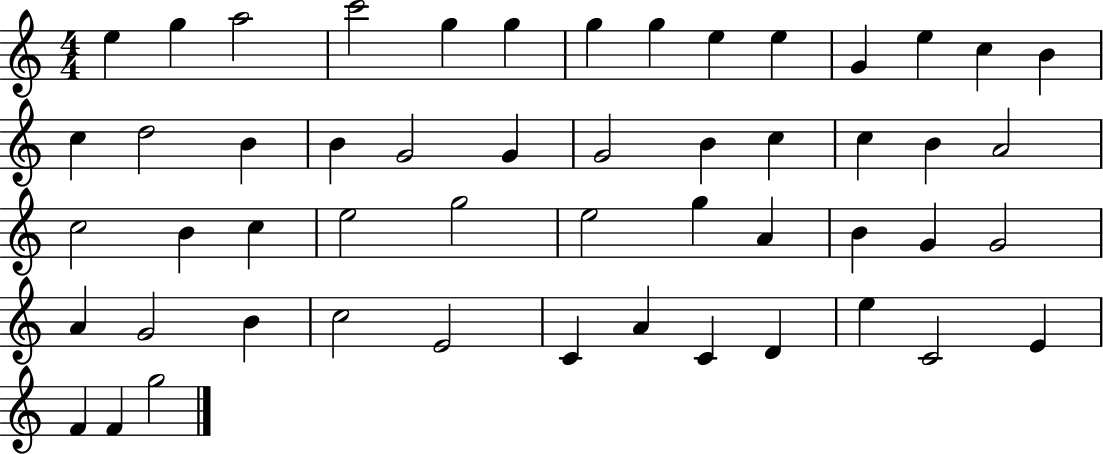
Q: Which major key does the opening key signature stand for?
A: C major